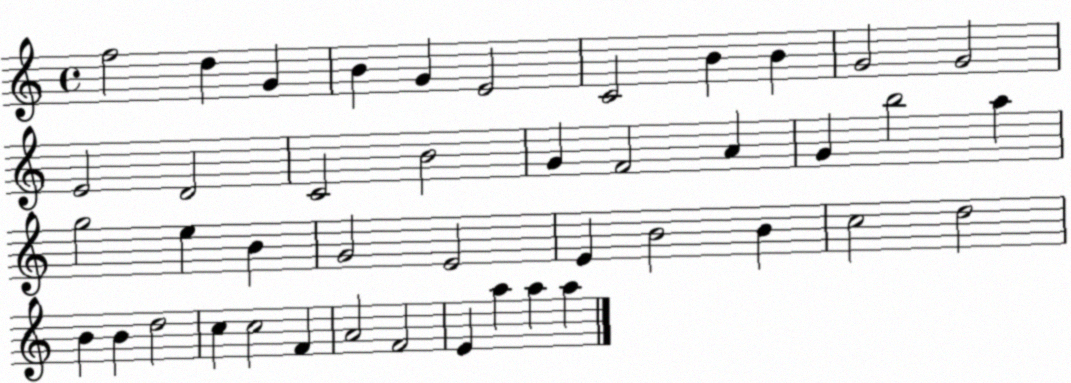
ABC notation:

X:1
T:
M:C
L:1/8
K:C
f4 d2 G2 | B2 G2 E4 | C4 B2 B2 | G4 G4 |
E4 D4 | C4 B4 | G2 F4 A2 | G2 b4 a2 |
g4 e2 B2 | G4 E4 | E2 B4 B2 | c4 d4 |
B2 B2 d4 | c2 c4 F2 | A4 F4 | E2 a2 a2 a2 |]